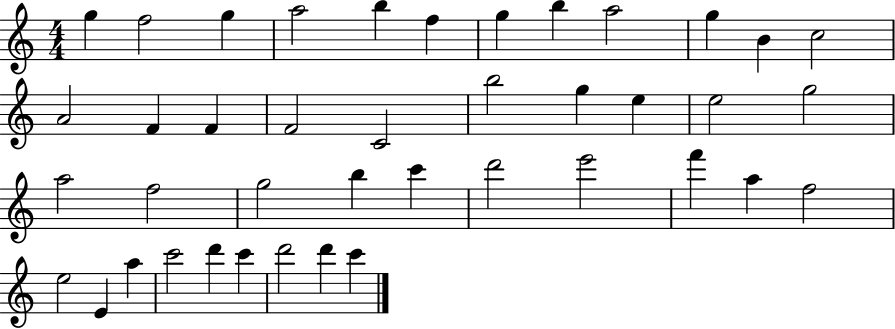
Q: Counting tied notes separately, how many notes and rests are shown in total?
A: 41